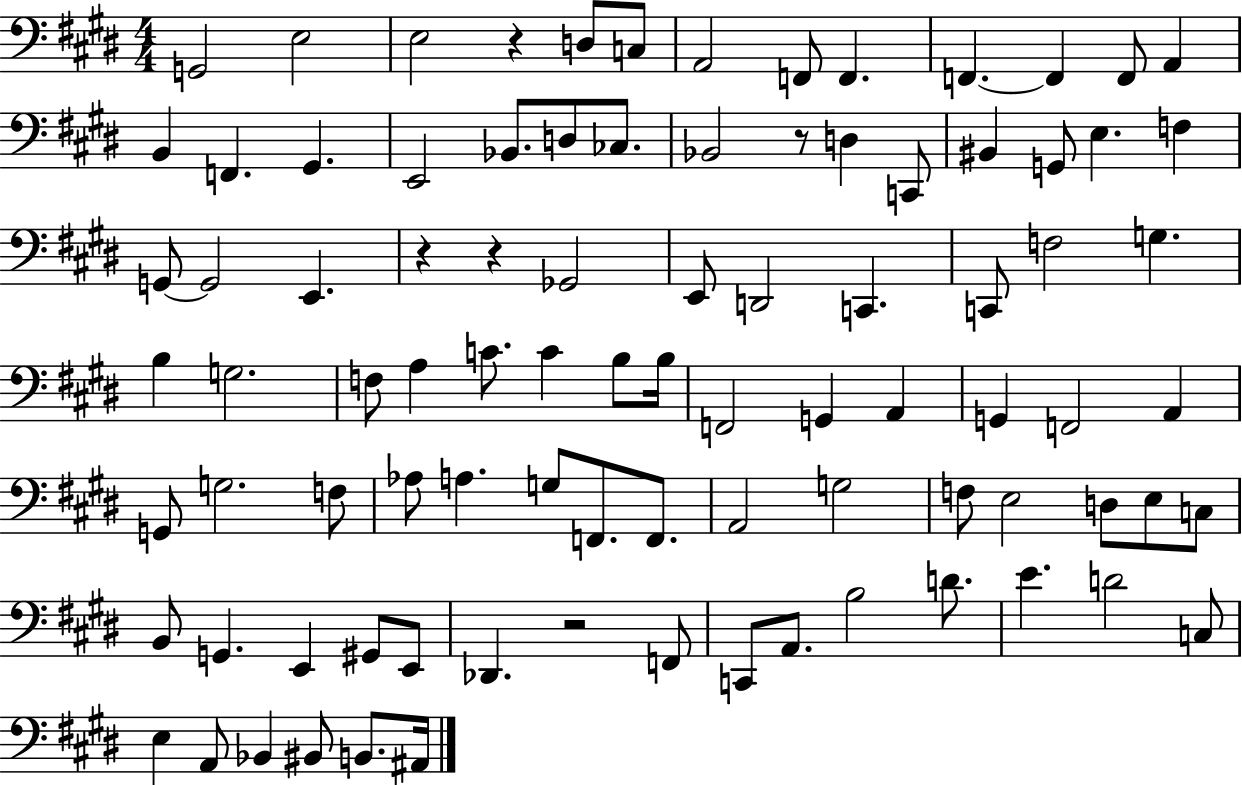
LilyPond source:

{
  \clef bass
  \numericTimeSignature
  \time 4/4
  \key e \major
  g,2 e2 | e2 r4 d8 c8 | a,2 f,8 f,4. | f,4.~ f,4 f,8 a,4 | \break b,4 f,4. gis,4. | e,2 bes,8. d8 ces8. | bes,2 r8 d4 c,8 | bis,4 g,8 e4. f4 | \break g,8~ g,2 e,4. | r4 r4 ges,2 | e,8 d,2 c,4. | c,8 f2 g4. | \break b4 g2. | f8 a4 c'8. c'4 b8 b16 | f,2 g,4 a,4 | g,4 f,2 a,4 | \break g,8 g2. f8 | aes8 a4. g8 f,8. f,8. | a,2 g2 | f8 e2 d8 e8 c8 | \break b,8 g,4. e,4 gis,8 e,8 | des,4. r2 f,8 | c,8 a,8. b2 d'8. | e'4. d'2 c8 | \break e4 a,8 bes,4 bis,8 b,8. ais,16 | \bar "|."
}